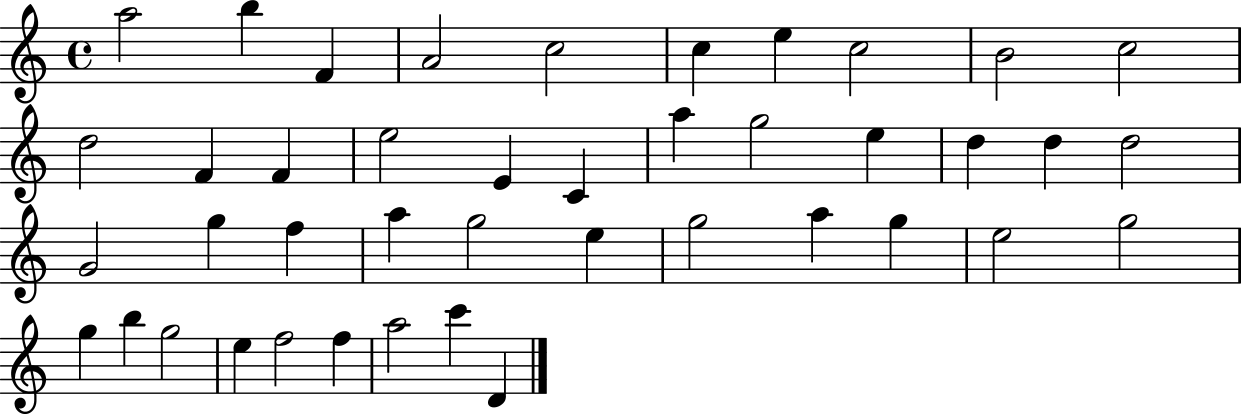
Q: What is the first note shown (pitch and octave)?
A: A5